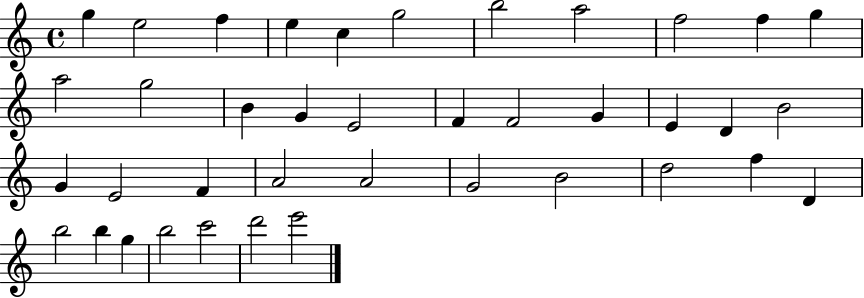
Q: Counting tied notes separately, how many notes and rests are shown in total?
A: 39